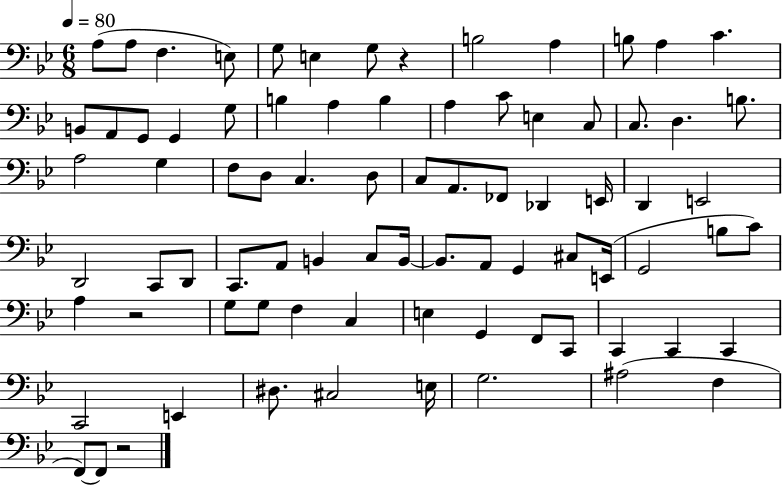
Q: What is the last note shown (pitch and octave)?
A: F2